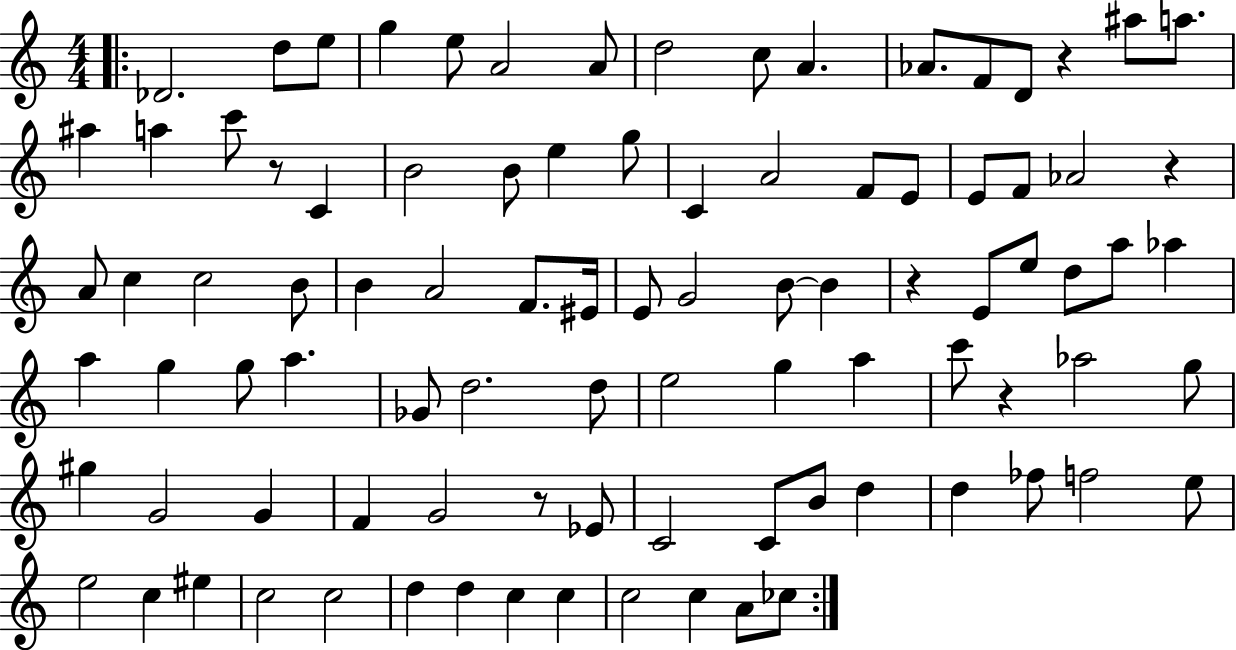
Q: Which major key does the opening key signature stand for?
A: C major